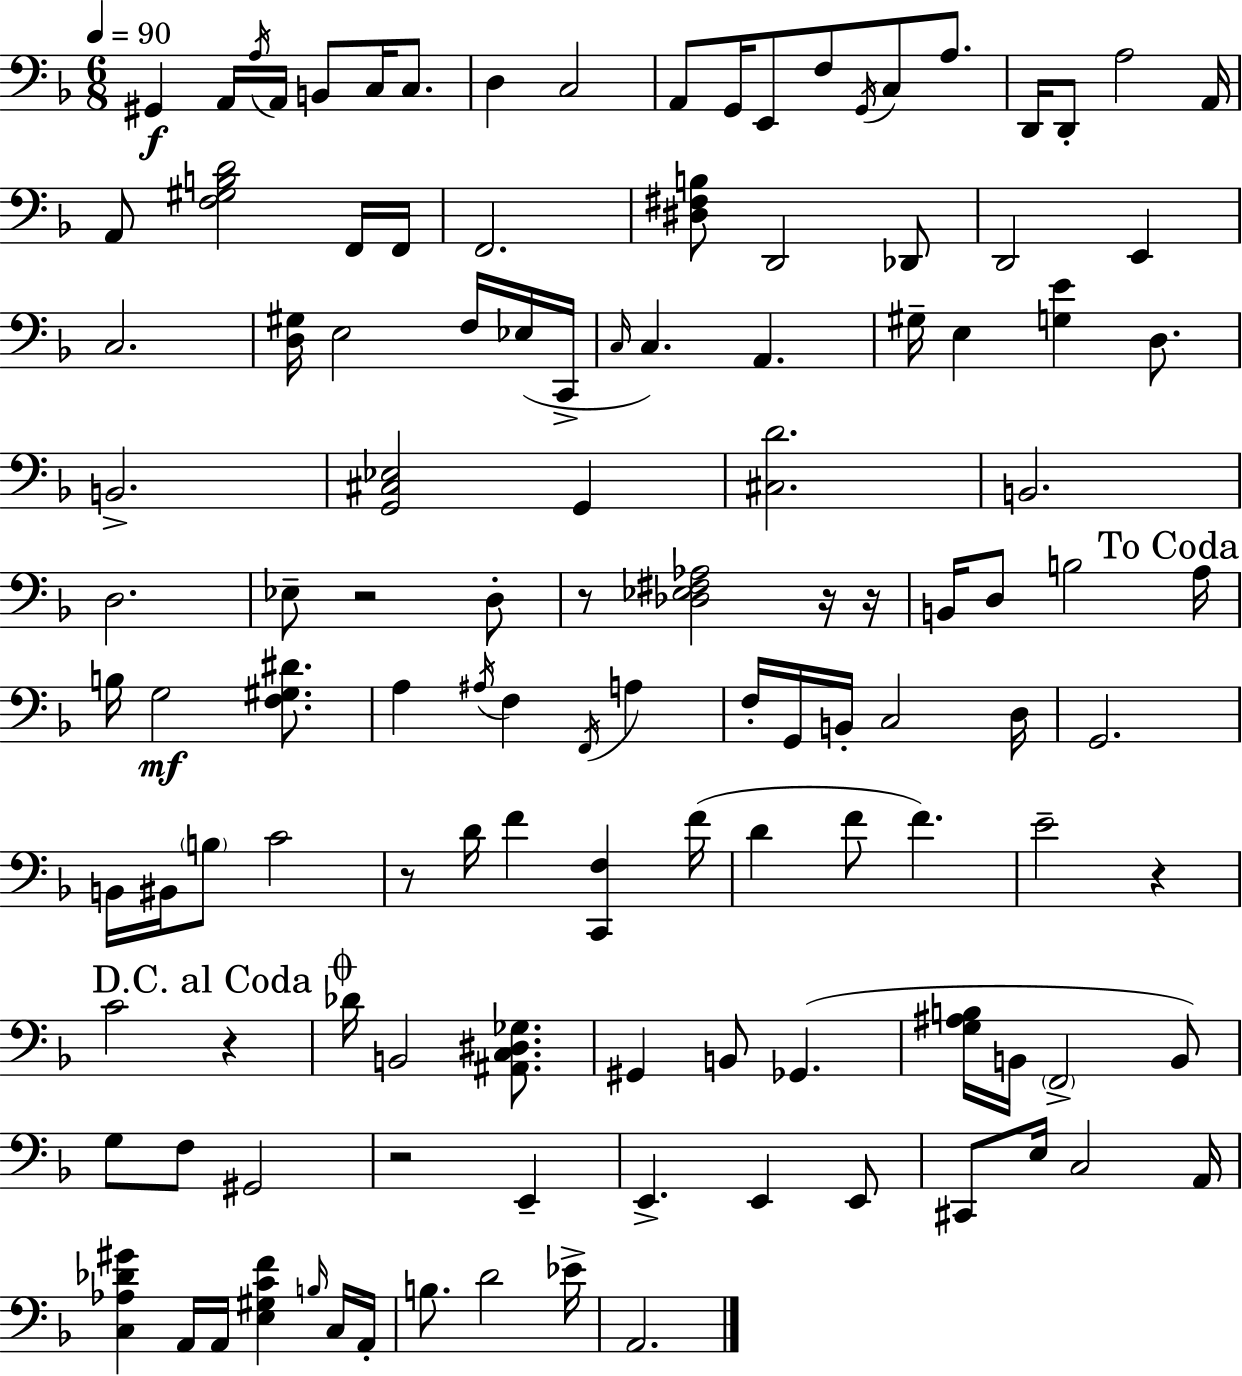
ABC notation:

X:1
T:
M:6/8
L:1/8
Q:1/4=90
K:F clef=bass
!f!^G,,2 A,,/2 {/A,/2} A,,/2 =B,, C,/2 C,3/2 | D,2 C,4 | A,, G,,/2 E,, F, {/G,,/2} C, A,3/2 | D,,/2 .D,, A,4 A,,/2 |
A,, [F,^G,=B,D]4 F,,/2 F,,/2 | F,,6 | [^D,^F,=B,] =D,,4 _D,, | D,,4 E,,2 |
C,6 | [D,^G,]/2 E,4 F,/2 (_E,/2 !accent!C,,/2 | {C,/2} C,3) A,,3 | !tenuto!^G,/2 E,2 [=G,E]2 D,3/2 |
!accent!=B,,6 | [G,,^C,_E,]4 G,,2 | [^C,D]6 | =B,,6 |
D,6 | !tenuto!_E, z4 .D, | z [_D,_E,^F,_A,]4 z/2 z/2 | =B,,/2 D, =B,4 A,/2 "^To Coda"|
=B,/2 !mf!G,4 [F,^G,^D]3/2 | A,2 {/^A,/2} F,2 {/F,,/2} =A,2 | .F,/2 G,,/2 .=B,,/2 C,4 D,/2 | G,,6 |
=B,,/2 ^B,,/2 =B, C4 | z D/2 F2 [C,,F,]2 (F/2 | D2 F F3) | !tenuto!E4 z2 |
C4 z2 "^D.C. al Coda"| !coda!_D/2 =B,,4 [^A,,C,^D,_G,]3/2 | ^G,,2 =B,, (_G,,3 | [G,^A,=B,]/2 =B,,/2 !accent!F,,4 =B,,) |
G, F, ^G,,4 | z4 !tenuto!E,,2 | !accent!E,,3 E,,2 E,, | ^C,, E,/2 =C,4 A,,/2 |
[C,_A,_D^G]2 =A,,/2 =A,,/2 [E,^G,CF]2 {=B,/2} C,/2 .=A,,/2 | =B,3/2 D4 !accent!_E/2 | A,,6 |]